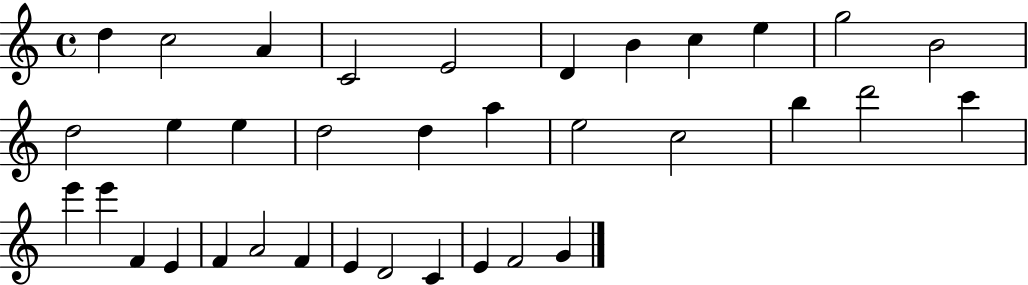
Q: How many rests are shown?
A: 0